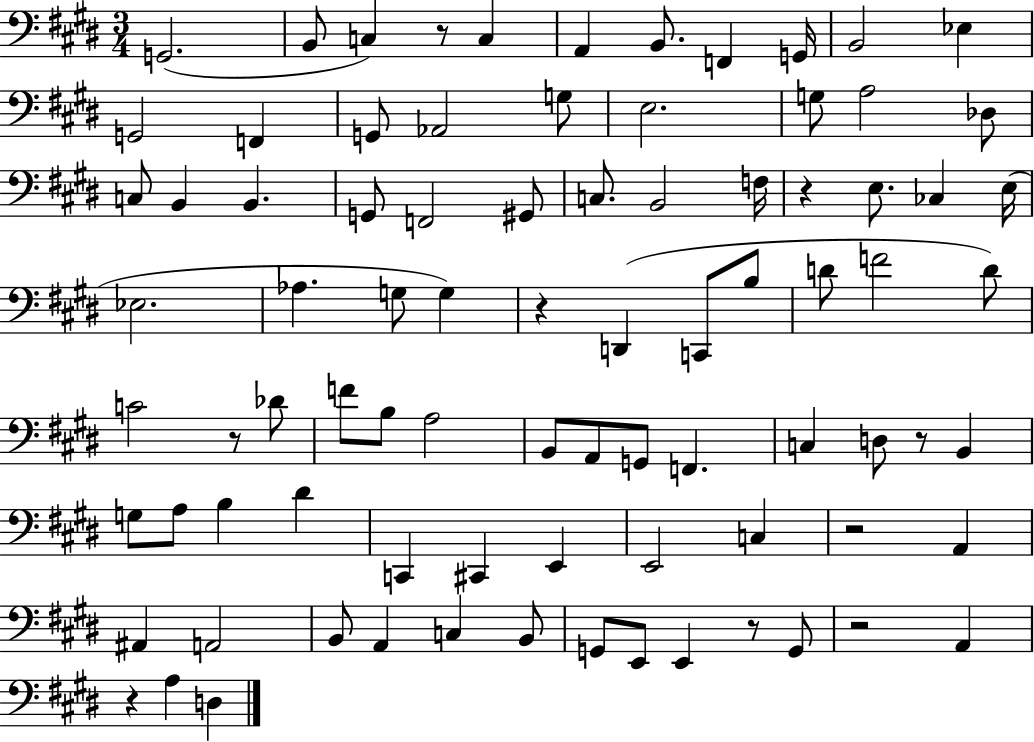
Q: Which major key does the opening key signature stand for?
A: E major